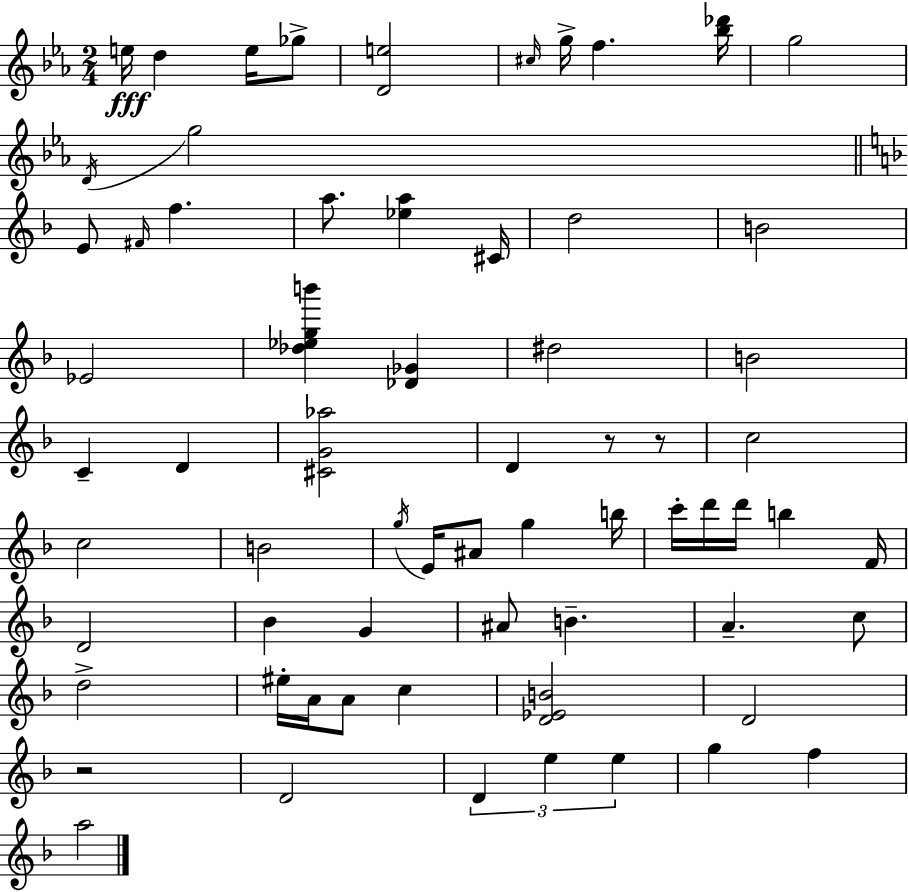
{
  \clef treble
  \numericTimeSignature
  \time 2/4
  \key c \minor
  e''16\fff d''4 e''16 ges''8-> | <d' e''>2 | \grace { cis''16 } g''16-> f''4. <bes'' des'''>16 | g''2 | \break \acciaccatura { d'16 } g''2 | \bar "||" \break \key f \major e'8 \grace { fis'16 } f''4. | a''8. <ees'' a''>4 cis'16 | d''2 | b'2 | \break ees'2 | <des'' ees'' g'' b'''>4 <des' ges'>4 | dis''2 | b'2 | \break c'4-- d'4 | <cis' g' aes''>2 | d'4 r8 r8 | c''2 | \break c''2 | b'2 | \acciaccatura { g''16 } e'16 ais'8 g''4 b''16 | c'''16-. d'''16 d'''16 b''4 f'16 | \break d'2 | bes'4 g'4 | ais'8 b'4.-- | a'4.-- c''8 | \break d''2-> | eis''16-. a'16 a'8 c''4 | <d' ees' b'>2 | d'2 | \break r2 | d'2 | \tuplet 3/2 { d'4 e''4 e''4 } | g''4 f''4 | \break a''2 | \bar "|."
}